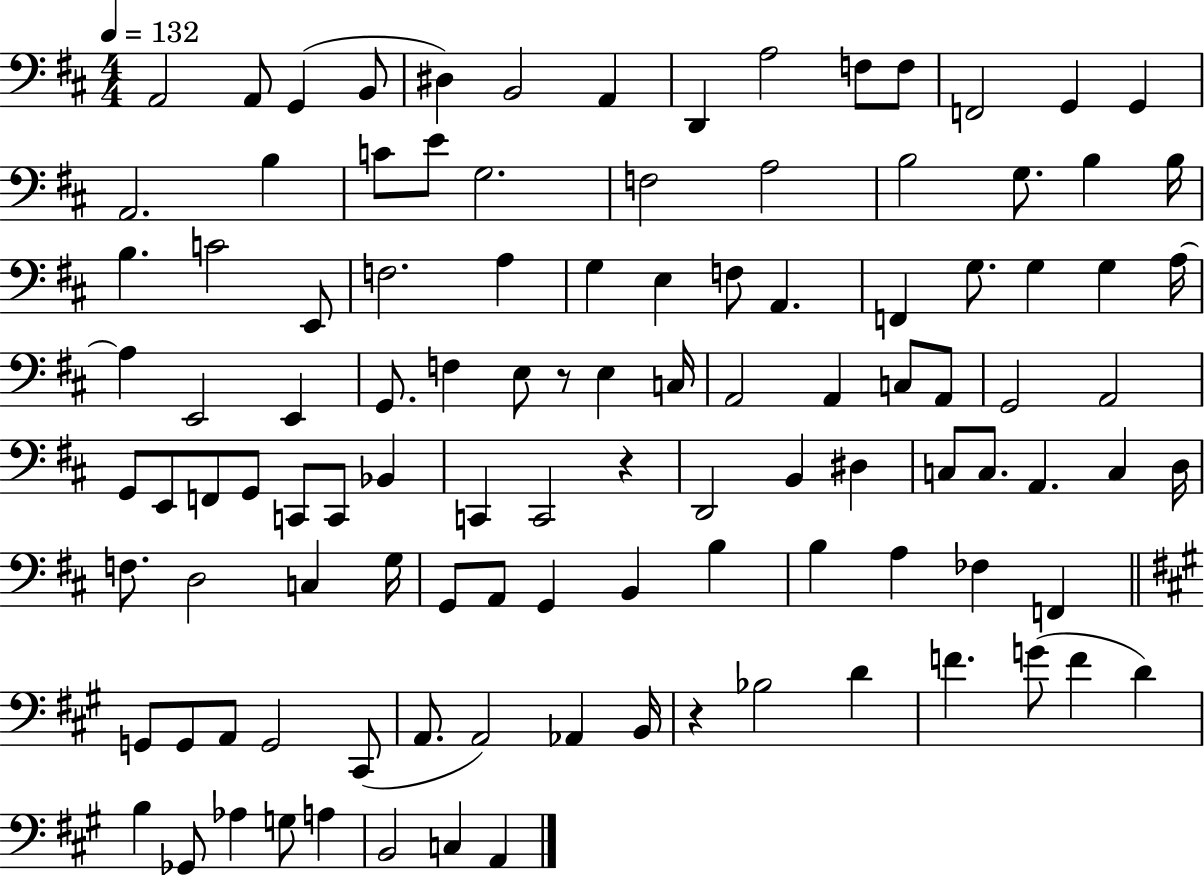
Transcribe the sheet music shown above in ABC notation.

X:1
T:
M:4/4
L:1/8
Q:1/4=132
K:D clef=bass
A,,4 A,, (G,,2 B,, | ^D,2) B,,4 A,,2 | D,,2 A,4 =F, =F, | =F,,4 G,,2 G,,2 |
A,,6 B,2 | =C E G,6 | =F,4 A,4 | B,4 G,3/2 B,2 B,/2 |
B,3 =C4 E,, | =F,6 A,2 | G,2 E,2 =F, A,,3 | =F,,2 G,3/2 G,2 G,2 A,/2- |
A,2 E,,4 E,,2 | G,,3/2 =F,2 E, z E,2 =C,/2 | A,,4 A,,2 =C, A,, | G,,4 A,,4 |
G,, E,, =F,, G,, =C,, =C,, _B,,2 | =C,,2 =C,,4 z2 | D,,4 B,,2 ^D,2 | =C, =C,3/2 A,,3 =C,2 D,/2 |
=F,3/2 D,4 =C,2 G,/2 | G,, A,, G,,2 B,,2 B,2 | B,2 A,2 _F,2 =F,,2 ||
K:A clef=bass
=G,, =G,, A,, =G,,4 (C,, | A,,3/2 A,,4) _A,,2 B,,/2 | z2 _B,4 D2 | =F3 (=G =F2 D2) |
B,2 _G,, _A,2 =G, =A,2 | B,,4 =C,2 A,,2 |]